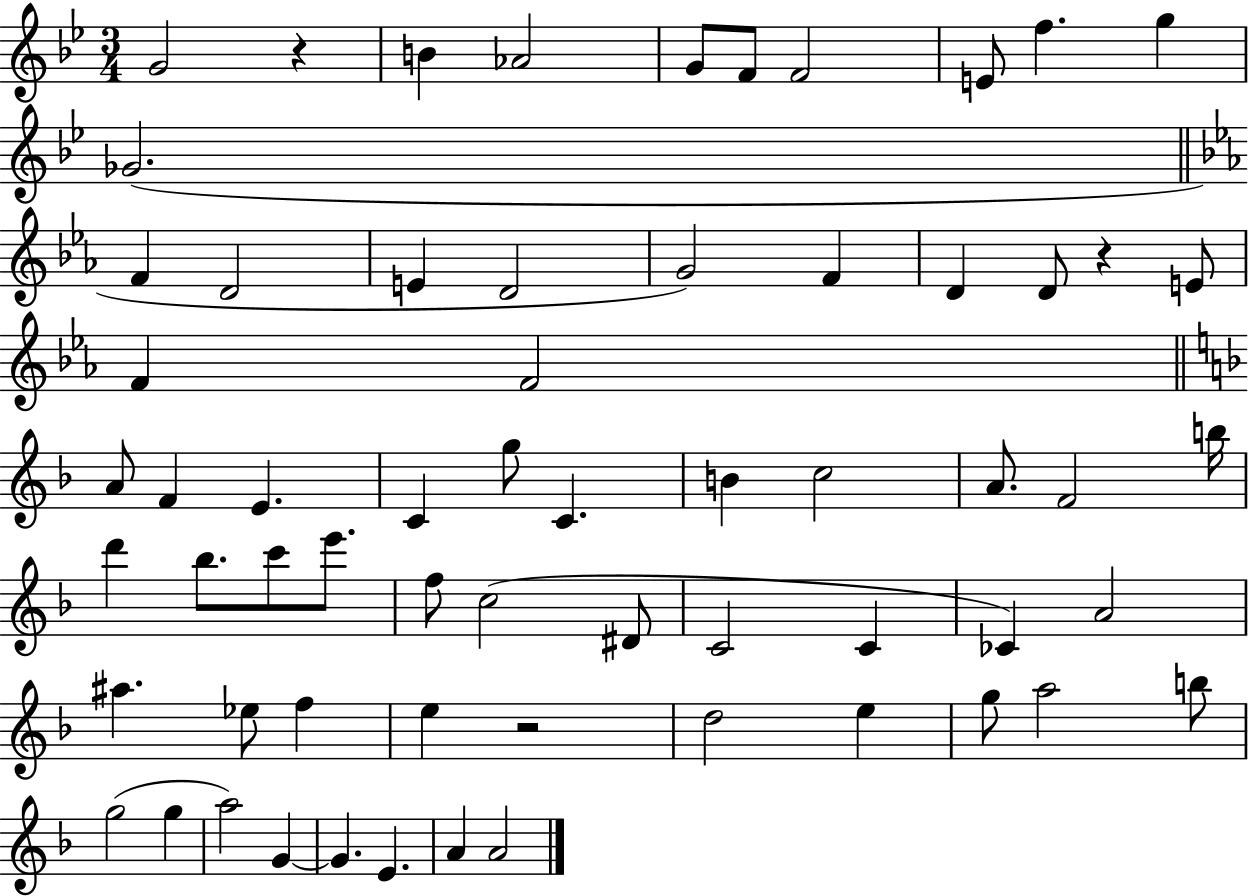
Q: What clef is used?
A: treble